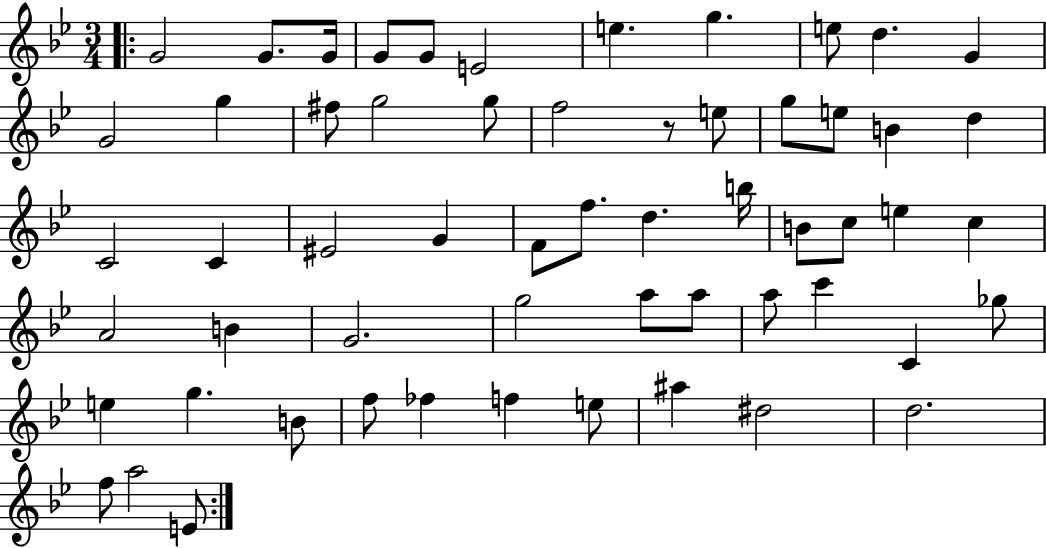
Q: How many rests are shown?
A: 1